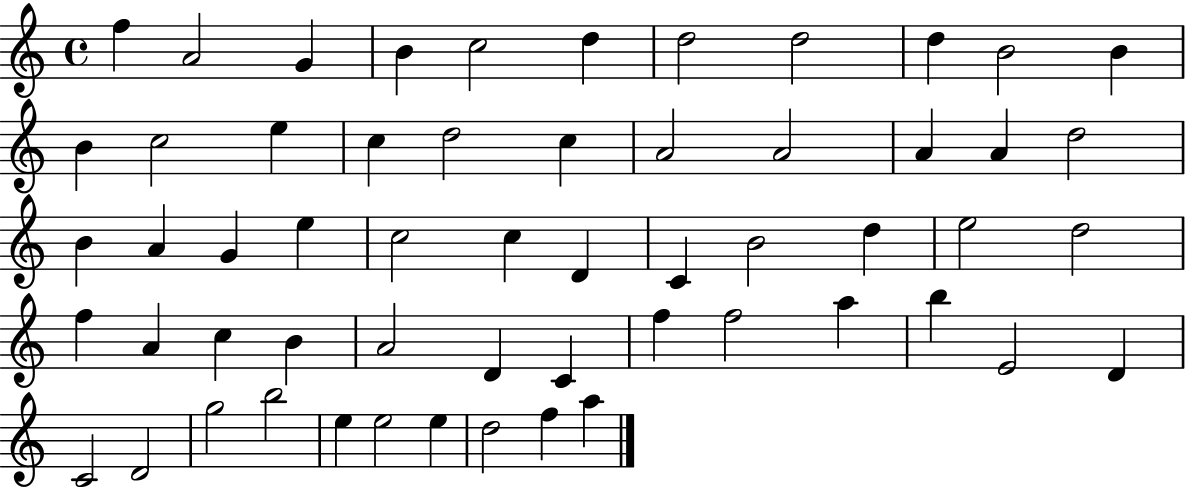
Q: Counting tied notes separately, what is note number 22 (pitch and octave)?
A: D5